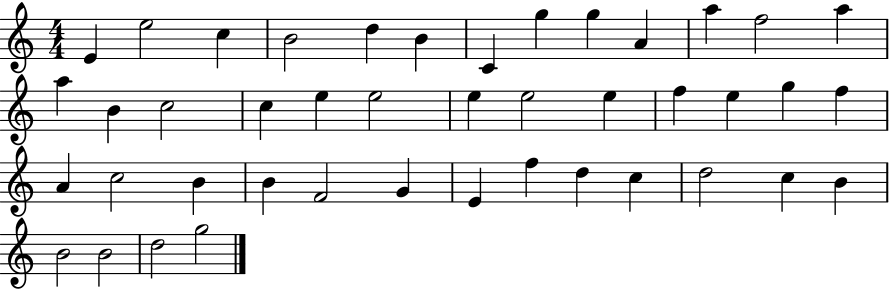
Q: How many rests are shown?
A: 0